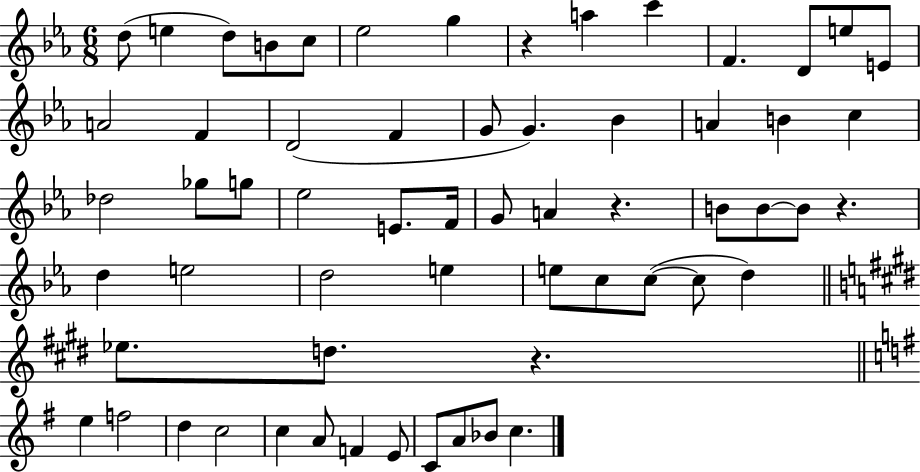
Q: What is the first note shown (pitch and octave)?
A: D5